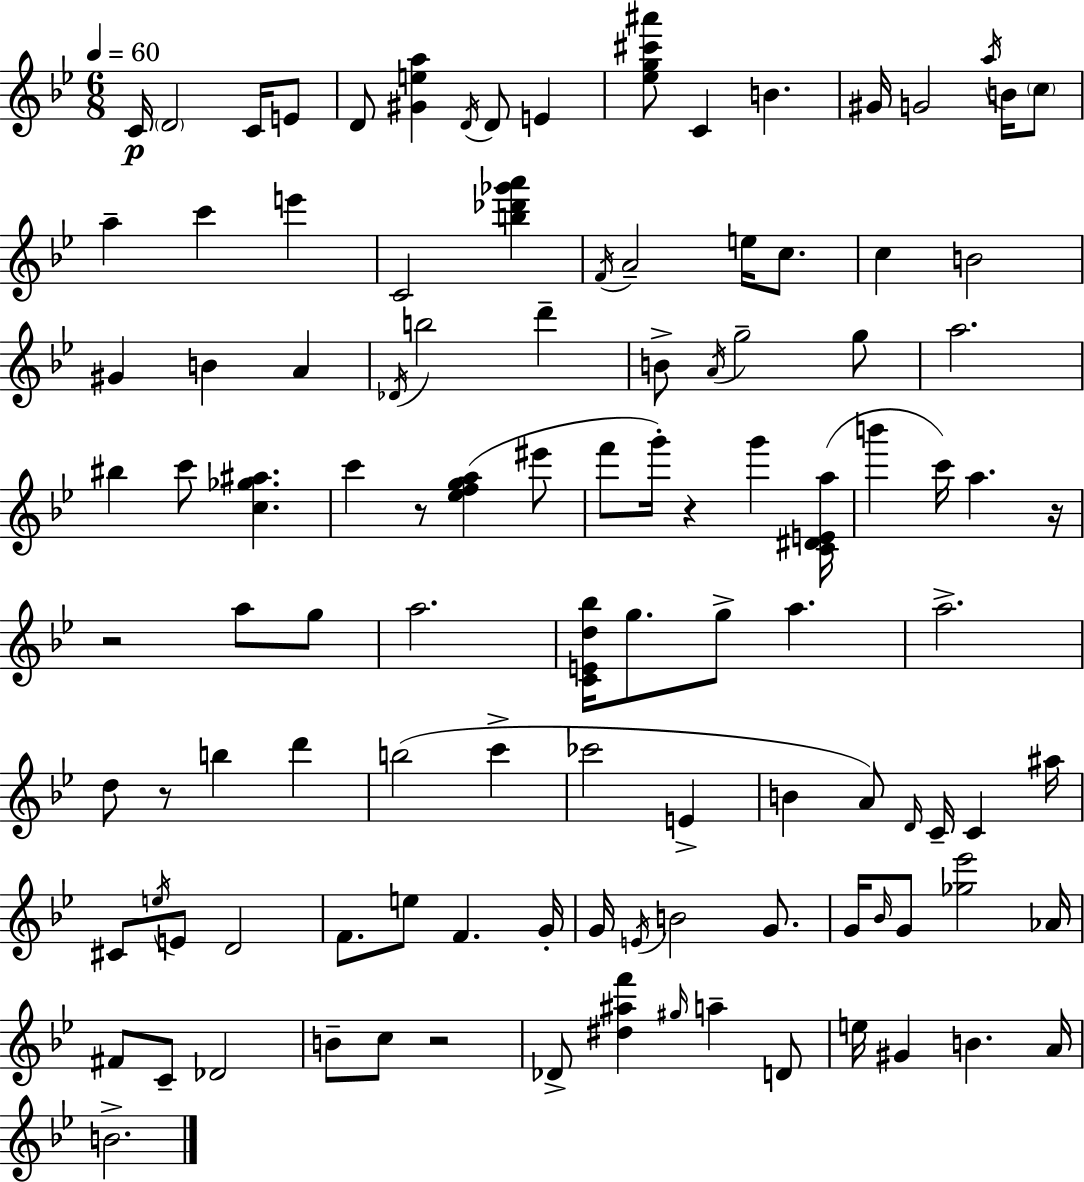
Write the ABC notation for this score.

X:1
T:
M:6/8
L:1/8
Q:1/4=60
K:Bb
!p!C/2 D4 C/2 =E | D [^G=ea]2 {/D/2} D =E2 | [eg^c'^a'] =C2 =B3 | ^G/2 =G4 {/a/2} =B/2 c |
!tenuto!a2 c'2 =e'2 | C4 [=b_d'_g'a']2 | {/F/2} !tenuto!A4 =e/2 c3/2 | c2 =B4 |
^G2 =B2 A2 | {/_D/2} =b4 !tenuto!=d'2 | !accent!=B {/A/2} !tenuto!g4 g | a6 |
^b2 c' [c_g^a]3 | c'2 z ([efga]2 ^e' | f' .g'/2) z2 g'2 ([C^D=Ea]/2 | =b'2 c'/2) a3 z/2 |
z4 a g | a6 | [C=Edb]/2 g3/2 !accent!g a3 | !accent!a6 |
d z =b2 d'2 | (=b4 !accent!c'2 | _c'4 !accent!=E2 | =B2 A) {D/2} !tenuto!C/2 C2 ^a/2 |
^C {/=e/2} =E D4 | F3/2 =e F3 .G/2 | G/2 {/=E/2} =B4 G3/2 | G/2 {B/2} G [_ge']4 _A/2 |
^F !tenuto!C _D4 | !tenuto!=B c z4 | !accent!_D [^d^af']2 {^g/2} !tenuto!=a2 =D | =e/2 ^G2 =B3 A/2 |
!accent!=B6 |]